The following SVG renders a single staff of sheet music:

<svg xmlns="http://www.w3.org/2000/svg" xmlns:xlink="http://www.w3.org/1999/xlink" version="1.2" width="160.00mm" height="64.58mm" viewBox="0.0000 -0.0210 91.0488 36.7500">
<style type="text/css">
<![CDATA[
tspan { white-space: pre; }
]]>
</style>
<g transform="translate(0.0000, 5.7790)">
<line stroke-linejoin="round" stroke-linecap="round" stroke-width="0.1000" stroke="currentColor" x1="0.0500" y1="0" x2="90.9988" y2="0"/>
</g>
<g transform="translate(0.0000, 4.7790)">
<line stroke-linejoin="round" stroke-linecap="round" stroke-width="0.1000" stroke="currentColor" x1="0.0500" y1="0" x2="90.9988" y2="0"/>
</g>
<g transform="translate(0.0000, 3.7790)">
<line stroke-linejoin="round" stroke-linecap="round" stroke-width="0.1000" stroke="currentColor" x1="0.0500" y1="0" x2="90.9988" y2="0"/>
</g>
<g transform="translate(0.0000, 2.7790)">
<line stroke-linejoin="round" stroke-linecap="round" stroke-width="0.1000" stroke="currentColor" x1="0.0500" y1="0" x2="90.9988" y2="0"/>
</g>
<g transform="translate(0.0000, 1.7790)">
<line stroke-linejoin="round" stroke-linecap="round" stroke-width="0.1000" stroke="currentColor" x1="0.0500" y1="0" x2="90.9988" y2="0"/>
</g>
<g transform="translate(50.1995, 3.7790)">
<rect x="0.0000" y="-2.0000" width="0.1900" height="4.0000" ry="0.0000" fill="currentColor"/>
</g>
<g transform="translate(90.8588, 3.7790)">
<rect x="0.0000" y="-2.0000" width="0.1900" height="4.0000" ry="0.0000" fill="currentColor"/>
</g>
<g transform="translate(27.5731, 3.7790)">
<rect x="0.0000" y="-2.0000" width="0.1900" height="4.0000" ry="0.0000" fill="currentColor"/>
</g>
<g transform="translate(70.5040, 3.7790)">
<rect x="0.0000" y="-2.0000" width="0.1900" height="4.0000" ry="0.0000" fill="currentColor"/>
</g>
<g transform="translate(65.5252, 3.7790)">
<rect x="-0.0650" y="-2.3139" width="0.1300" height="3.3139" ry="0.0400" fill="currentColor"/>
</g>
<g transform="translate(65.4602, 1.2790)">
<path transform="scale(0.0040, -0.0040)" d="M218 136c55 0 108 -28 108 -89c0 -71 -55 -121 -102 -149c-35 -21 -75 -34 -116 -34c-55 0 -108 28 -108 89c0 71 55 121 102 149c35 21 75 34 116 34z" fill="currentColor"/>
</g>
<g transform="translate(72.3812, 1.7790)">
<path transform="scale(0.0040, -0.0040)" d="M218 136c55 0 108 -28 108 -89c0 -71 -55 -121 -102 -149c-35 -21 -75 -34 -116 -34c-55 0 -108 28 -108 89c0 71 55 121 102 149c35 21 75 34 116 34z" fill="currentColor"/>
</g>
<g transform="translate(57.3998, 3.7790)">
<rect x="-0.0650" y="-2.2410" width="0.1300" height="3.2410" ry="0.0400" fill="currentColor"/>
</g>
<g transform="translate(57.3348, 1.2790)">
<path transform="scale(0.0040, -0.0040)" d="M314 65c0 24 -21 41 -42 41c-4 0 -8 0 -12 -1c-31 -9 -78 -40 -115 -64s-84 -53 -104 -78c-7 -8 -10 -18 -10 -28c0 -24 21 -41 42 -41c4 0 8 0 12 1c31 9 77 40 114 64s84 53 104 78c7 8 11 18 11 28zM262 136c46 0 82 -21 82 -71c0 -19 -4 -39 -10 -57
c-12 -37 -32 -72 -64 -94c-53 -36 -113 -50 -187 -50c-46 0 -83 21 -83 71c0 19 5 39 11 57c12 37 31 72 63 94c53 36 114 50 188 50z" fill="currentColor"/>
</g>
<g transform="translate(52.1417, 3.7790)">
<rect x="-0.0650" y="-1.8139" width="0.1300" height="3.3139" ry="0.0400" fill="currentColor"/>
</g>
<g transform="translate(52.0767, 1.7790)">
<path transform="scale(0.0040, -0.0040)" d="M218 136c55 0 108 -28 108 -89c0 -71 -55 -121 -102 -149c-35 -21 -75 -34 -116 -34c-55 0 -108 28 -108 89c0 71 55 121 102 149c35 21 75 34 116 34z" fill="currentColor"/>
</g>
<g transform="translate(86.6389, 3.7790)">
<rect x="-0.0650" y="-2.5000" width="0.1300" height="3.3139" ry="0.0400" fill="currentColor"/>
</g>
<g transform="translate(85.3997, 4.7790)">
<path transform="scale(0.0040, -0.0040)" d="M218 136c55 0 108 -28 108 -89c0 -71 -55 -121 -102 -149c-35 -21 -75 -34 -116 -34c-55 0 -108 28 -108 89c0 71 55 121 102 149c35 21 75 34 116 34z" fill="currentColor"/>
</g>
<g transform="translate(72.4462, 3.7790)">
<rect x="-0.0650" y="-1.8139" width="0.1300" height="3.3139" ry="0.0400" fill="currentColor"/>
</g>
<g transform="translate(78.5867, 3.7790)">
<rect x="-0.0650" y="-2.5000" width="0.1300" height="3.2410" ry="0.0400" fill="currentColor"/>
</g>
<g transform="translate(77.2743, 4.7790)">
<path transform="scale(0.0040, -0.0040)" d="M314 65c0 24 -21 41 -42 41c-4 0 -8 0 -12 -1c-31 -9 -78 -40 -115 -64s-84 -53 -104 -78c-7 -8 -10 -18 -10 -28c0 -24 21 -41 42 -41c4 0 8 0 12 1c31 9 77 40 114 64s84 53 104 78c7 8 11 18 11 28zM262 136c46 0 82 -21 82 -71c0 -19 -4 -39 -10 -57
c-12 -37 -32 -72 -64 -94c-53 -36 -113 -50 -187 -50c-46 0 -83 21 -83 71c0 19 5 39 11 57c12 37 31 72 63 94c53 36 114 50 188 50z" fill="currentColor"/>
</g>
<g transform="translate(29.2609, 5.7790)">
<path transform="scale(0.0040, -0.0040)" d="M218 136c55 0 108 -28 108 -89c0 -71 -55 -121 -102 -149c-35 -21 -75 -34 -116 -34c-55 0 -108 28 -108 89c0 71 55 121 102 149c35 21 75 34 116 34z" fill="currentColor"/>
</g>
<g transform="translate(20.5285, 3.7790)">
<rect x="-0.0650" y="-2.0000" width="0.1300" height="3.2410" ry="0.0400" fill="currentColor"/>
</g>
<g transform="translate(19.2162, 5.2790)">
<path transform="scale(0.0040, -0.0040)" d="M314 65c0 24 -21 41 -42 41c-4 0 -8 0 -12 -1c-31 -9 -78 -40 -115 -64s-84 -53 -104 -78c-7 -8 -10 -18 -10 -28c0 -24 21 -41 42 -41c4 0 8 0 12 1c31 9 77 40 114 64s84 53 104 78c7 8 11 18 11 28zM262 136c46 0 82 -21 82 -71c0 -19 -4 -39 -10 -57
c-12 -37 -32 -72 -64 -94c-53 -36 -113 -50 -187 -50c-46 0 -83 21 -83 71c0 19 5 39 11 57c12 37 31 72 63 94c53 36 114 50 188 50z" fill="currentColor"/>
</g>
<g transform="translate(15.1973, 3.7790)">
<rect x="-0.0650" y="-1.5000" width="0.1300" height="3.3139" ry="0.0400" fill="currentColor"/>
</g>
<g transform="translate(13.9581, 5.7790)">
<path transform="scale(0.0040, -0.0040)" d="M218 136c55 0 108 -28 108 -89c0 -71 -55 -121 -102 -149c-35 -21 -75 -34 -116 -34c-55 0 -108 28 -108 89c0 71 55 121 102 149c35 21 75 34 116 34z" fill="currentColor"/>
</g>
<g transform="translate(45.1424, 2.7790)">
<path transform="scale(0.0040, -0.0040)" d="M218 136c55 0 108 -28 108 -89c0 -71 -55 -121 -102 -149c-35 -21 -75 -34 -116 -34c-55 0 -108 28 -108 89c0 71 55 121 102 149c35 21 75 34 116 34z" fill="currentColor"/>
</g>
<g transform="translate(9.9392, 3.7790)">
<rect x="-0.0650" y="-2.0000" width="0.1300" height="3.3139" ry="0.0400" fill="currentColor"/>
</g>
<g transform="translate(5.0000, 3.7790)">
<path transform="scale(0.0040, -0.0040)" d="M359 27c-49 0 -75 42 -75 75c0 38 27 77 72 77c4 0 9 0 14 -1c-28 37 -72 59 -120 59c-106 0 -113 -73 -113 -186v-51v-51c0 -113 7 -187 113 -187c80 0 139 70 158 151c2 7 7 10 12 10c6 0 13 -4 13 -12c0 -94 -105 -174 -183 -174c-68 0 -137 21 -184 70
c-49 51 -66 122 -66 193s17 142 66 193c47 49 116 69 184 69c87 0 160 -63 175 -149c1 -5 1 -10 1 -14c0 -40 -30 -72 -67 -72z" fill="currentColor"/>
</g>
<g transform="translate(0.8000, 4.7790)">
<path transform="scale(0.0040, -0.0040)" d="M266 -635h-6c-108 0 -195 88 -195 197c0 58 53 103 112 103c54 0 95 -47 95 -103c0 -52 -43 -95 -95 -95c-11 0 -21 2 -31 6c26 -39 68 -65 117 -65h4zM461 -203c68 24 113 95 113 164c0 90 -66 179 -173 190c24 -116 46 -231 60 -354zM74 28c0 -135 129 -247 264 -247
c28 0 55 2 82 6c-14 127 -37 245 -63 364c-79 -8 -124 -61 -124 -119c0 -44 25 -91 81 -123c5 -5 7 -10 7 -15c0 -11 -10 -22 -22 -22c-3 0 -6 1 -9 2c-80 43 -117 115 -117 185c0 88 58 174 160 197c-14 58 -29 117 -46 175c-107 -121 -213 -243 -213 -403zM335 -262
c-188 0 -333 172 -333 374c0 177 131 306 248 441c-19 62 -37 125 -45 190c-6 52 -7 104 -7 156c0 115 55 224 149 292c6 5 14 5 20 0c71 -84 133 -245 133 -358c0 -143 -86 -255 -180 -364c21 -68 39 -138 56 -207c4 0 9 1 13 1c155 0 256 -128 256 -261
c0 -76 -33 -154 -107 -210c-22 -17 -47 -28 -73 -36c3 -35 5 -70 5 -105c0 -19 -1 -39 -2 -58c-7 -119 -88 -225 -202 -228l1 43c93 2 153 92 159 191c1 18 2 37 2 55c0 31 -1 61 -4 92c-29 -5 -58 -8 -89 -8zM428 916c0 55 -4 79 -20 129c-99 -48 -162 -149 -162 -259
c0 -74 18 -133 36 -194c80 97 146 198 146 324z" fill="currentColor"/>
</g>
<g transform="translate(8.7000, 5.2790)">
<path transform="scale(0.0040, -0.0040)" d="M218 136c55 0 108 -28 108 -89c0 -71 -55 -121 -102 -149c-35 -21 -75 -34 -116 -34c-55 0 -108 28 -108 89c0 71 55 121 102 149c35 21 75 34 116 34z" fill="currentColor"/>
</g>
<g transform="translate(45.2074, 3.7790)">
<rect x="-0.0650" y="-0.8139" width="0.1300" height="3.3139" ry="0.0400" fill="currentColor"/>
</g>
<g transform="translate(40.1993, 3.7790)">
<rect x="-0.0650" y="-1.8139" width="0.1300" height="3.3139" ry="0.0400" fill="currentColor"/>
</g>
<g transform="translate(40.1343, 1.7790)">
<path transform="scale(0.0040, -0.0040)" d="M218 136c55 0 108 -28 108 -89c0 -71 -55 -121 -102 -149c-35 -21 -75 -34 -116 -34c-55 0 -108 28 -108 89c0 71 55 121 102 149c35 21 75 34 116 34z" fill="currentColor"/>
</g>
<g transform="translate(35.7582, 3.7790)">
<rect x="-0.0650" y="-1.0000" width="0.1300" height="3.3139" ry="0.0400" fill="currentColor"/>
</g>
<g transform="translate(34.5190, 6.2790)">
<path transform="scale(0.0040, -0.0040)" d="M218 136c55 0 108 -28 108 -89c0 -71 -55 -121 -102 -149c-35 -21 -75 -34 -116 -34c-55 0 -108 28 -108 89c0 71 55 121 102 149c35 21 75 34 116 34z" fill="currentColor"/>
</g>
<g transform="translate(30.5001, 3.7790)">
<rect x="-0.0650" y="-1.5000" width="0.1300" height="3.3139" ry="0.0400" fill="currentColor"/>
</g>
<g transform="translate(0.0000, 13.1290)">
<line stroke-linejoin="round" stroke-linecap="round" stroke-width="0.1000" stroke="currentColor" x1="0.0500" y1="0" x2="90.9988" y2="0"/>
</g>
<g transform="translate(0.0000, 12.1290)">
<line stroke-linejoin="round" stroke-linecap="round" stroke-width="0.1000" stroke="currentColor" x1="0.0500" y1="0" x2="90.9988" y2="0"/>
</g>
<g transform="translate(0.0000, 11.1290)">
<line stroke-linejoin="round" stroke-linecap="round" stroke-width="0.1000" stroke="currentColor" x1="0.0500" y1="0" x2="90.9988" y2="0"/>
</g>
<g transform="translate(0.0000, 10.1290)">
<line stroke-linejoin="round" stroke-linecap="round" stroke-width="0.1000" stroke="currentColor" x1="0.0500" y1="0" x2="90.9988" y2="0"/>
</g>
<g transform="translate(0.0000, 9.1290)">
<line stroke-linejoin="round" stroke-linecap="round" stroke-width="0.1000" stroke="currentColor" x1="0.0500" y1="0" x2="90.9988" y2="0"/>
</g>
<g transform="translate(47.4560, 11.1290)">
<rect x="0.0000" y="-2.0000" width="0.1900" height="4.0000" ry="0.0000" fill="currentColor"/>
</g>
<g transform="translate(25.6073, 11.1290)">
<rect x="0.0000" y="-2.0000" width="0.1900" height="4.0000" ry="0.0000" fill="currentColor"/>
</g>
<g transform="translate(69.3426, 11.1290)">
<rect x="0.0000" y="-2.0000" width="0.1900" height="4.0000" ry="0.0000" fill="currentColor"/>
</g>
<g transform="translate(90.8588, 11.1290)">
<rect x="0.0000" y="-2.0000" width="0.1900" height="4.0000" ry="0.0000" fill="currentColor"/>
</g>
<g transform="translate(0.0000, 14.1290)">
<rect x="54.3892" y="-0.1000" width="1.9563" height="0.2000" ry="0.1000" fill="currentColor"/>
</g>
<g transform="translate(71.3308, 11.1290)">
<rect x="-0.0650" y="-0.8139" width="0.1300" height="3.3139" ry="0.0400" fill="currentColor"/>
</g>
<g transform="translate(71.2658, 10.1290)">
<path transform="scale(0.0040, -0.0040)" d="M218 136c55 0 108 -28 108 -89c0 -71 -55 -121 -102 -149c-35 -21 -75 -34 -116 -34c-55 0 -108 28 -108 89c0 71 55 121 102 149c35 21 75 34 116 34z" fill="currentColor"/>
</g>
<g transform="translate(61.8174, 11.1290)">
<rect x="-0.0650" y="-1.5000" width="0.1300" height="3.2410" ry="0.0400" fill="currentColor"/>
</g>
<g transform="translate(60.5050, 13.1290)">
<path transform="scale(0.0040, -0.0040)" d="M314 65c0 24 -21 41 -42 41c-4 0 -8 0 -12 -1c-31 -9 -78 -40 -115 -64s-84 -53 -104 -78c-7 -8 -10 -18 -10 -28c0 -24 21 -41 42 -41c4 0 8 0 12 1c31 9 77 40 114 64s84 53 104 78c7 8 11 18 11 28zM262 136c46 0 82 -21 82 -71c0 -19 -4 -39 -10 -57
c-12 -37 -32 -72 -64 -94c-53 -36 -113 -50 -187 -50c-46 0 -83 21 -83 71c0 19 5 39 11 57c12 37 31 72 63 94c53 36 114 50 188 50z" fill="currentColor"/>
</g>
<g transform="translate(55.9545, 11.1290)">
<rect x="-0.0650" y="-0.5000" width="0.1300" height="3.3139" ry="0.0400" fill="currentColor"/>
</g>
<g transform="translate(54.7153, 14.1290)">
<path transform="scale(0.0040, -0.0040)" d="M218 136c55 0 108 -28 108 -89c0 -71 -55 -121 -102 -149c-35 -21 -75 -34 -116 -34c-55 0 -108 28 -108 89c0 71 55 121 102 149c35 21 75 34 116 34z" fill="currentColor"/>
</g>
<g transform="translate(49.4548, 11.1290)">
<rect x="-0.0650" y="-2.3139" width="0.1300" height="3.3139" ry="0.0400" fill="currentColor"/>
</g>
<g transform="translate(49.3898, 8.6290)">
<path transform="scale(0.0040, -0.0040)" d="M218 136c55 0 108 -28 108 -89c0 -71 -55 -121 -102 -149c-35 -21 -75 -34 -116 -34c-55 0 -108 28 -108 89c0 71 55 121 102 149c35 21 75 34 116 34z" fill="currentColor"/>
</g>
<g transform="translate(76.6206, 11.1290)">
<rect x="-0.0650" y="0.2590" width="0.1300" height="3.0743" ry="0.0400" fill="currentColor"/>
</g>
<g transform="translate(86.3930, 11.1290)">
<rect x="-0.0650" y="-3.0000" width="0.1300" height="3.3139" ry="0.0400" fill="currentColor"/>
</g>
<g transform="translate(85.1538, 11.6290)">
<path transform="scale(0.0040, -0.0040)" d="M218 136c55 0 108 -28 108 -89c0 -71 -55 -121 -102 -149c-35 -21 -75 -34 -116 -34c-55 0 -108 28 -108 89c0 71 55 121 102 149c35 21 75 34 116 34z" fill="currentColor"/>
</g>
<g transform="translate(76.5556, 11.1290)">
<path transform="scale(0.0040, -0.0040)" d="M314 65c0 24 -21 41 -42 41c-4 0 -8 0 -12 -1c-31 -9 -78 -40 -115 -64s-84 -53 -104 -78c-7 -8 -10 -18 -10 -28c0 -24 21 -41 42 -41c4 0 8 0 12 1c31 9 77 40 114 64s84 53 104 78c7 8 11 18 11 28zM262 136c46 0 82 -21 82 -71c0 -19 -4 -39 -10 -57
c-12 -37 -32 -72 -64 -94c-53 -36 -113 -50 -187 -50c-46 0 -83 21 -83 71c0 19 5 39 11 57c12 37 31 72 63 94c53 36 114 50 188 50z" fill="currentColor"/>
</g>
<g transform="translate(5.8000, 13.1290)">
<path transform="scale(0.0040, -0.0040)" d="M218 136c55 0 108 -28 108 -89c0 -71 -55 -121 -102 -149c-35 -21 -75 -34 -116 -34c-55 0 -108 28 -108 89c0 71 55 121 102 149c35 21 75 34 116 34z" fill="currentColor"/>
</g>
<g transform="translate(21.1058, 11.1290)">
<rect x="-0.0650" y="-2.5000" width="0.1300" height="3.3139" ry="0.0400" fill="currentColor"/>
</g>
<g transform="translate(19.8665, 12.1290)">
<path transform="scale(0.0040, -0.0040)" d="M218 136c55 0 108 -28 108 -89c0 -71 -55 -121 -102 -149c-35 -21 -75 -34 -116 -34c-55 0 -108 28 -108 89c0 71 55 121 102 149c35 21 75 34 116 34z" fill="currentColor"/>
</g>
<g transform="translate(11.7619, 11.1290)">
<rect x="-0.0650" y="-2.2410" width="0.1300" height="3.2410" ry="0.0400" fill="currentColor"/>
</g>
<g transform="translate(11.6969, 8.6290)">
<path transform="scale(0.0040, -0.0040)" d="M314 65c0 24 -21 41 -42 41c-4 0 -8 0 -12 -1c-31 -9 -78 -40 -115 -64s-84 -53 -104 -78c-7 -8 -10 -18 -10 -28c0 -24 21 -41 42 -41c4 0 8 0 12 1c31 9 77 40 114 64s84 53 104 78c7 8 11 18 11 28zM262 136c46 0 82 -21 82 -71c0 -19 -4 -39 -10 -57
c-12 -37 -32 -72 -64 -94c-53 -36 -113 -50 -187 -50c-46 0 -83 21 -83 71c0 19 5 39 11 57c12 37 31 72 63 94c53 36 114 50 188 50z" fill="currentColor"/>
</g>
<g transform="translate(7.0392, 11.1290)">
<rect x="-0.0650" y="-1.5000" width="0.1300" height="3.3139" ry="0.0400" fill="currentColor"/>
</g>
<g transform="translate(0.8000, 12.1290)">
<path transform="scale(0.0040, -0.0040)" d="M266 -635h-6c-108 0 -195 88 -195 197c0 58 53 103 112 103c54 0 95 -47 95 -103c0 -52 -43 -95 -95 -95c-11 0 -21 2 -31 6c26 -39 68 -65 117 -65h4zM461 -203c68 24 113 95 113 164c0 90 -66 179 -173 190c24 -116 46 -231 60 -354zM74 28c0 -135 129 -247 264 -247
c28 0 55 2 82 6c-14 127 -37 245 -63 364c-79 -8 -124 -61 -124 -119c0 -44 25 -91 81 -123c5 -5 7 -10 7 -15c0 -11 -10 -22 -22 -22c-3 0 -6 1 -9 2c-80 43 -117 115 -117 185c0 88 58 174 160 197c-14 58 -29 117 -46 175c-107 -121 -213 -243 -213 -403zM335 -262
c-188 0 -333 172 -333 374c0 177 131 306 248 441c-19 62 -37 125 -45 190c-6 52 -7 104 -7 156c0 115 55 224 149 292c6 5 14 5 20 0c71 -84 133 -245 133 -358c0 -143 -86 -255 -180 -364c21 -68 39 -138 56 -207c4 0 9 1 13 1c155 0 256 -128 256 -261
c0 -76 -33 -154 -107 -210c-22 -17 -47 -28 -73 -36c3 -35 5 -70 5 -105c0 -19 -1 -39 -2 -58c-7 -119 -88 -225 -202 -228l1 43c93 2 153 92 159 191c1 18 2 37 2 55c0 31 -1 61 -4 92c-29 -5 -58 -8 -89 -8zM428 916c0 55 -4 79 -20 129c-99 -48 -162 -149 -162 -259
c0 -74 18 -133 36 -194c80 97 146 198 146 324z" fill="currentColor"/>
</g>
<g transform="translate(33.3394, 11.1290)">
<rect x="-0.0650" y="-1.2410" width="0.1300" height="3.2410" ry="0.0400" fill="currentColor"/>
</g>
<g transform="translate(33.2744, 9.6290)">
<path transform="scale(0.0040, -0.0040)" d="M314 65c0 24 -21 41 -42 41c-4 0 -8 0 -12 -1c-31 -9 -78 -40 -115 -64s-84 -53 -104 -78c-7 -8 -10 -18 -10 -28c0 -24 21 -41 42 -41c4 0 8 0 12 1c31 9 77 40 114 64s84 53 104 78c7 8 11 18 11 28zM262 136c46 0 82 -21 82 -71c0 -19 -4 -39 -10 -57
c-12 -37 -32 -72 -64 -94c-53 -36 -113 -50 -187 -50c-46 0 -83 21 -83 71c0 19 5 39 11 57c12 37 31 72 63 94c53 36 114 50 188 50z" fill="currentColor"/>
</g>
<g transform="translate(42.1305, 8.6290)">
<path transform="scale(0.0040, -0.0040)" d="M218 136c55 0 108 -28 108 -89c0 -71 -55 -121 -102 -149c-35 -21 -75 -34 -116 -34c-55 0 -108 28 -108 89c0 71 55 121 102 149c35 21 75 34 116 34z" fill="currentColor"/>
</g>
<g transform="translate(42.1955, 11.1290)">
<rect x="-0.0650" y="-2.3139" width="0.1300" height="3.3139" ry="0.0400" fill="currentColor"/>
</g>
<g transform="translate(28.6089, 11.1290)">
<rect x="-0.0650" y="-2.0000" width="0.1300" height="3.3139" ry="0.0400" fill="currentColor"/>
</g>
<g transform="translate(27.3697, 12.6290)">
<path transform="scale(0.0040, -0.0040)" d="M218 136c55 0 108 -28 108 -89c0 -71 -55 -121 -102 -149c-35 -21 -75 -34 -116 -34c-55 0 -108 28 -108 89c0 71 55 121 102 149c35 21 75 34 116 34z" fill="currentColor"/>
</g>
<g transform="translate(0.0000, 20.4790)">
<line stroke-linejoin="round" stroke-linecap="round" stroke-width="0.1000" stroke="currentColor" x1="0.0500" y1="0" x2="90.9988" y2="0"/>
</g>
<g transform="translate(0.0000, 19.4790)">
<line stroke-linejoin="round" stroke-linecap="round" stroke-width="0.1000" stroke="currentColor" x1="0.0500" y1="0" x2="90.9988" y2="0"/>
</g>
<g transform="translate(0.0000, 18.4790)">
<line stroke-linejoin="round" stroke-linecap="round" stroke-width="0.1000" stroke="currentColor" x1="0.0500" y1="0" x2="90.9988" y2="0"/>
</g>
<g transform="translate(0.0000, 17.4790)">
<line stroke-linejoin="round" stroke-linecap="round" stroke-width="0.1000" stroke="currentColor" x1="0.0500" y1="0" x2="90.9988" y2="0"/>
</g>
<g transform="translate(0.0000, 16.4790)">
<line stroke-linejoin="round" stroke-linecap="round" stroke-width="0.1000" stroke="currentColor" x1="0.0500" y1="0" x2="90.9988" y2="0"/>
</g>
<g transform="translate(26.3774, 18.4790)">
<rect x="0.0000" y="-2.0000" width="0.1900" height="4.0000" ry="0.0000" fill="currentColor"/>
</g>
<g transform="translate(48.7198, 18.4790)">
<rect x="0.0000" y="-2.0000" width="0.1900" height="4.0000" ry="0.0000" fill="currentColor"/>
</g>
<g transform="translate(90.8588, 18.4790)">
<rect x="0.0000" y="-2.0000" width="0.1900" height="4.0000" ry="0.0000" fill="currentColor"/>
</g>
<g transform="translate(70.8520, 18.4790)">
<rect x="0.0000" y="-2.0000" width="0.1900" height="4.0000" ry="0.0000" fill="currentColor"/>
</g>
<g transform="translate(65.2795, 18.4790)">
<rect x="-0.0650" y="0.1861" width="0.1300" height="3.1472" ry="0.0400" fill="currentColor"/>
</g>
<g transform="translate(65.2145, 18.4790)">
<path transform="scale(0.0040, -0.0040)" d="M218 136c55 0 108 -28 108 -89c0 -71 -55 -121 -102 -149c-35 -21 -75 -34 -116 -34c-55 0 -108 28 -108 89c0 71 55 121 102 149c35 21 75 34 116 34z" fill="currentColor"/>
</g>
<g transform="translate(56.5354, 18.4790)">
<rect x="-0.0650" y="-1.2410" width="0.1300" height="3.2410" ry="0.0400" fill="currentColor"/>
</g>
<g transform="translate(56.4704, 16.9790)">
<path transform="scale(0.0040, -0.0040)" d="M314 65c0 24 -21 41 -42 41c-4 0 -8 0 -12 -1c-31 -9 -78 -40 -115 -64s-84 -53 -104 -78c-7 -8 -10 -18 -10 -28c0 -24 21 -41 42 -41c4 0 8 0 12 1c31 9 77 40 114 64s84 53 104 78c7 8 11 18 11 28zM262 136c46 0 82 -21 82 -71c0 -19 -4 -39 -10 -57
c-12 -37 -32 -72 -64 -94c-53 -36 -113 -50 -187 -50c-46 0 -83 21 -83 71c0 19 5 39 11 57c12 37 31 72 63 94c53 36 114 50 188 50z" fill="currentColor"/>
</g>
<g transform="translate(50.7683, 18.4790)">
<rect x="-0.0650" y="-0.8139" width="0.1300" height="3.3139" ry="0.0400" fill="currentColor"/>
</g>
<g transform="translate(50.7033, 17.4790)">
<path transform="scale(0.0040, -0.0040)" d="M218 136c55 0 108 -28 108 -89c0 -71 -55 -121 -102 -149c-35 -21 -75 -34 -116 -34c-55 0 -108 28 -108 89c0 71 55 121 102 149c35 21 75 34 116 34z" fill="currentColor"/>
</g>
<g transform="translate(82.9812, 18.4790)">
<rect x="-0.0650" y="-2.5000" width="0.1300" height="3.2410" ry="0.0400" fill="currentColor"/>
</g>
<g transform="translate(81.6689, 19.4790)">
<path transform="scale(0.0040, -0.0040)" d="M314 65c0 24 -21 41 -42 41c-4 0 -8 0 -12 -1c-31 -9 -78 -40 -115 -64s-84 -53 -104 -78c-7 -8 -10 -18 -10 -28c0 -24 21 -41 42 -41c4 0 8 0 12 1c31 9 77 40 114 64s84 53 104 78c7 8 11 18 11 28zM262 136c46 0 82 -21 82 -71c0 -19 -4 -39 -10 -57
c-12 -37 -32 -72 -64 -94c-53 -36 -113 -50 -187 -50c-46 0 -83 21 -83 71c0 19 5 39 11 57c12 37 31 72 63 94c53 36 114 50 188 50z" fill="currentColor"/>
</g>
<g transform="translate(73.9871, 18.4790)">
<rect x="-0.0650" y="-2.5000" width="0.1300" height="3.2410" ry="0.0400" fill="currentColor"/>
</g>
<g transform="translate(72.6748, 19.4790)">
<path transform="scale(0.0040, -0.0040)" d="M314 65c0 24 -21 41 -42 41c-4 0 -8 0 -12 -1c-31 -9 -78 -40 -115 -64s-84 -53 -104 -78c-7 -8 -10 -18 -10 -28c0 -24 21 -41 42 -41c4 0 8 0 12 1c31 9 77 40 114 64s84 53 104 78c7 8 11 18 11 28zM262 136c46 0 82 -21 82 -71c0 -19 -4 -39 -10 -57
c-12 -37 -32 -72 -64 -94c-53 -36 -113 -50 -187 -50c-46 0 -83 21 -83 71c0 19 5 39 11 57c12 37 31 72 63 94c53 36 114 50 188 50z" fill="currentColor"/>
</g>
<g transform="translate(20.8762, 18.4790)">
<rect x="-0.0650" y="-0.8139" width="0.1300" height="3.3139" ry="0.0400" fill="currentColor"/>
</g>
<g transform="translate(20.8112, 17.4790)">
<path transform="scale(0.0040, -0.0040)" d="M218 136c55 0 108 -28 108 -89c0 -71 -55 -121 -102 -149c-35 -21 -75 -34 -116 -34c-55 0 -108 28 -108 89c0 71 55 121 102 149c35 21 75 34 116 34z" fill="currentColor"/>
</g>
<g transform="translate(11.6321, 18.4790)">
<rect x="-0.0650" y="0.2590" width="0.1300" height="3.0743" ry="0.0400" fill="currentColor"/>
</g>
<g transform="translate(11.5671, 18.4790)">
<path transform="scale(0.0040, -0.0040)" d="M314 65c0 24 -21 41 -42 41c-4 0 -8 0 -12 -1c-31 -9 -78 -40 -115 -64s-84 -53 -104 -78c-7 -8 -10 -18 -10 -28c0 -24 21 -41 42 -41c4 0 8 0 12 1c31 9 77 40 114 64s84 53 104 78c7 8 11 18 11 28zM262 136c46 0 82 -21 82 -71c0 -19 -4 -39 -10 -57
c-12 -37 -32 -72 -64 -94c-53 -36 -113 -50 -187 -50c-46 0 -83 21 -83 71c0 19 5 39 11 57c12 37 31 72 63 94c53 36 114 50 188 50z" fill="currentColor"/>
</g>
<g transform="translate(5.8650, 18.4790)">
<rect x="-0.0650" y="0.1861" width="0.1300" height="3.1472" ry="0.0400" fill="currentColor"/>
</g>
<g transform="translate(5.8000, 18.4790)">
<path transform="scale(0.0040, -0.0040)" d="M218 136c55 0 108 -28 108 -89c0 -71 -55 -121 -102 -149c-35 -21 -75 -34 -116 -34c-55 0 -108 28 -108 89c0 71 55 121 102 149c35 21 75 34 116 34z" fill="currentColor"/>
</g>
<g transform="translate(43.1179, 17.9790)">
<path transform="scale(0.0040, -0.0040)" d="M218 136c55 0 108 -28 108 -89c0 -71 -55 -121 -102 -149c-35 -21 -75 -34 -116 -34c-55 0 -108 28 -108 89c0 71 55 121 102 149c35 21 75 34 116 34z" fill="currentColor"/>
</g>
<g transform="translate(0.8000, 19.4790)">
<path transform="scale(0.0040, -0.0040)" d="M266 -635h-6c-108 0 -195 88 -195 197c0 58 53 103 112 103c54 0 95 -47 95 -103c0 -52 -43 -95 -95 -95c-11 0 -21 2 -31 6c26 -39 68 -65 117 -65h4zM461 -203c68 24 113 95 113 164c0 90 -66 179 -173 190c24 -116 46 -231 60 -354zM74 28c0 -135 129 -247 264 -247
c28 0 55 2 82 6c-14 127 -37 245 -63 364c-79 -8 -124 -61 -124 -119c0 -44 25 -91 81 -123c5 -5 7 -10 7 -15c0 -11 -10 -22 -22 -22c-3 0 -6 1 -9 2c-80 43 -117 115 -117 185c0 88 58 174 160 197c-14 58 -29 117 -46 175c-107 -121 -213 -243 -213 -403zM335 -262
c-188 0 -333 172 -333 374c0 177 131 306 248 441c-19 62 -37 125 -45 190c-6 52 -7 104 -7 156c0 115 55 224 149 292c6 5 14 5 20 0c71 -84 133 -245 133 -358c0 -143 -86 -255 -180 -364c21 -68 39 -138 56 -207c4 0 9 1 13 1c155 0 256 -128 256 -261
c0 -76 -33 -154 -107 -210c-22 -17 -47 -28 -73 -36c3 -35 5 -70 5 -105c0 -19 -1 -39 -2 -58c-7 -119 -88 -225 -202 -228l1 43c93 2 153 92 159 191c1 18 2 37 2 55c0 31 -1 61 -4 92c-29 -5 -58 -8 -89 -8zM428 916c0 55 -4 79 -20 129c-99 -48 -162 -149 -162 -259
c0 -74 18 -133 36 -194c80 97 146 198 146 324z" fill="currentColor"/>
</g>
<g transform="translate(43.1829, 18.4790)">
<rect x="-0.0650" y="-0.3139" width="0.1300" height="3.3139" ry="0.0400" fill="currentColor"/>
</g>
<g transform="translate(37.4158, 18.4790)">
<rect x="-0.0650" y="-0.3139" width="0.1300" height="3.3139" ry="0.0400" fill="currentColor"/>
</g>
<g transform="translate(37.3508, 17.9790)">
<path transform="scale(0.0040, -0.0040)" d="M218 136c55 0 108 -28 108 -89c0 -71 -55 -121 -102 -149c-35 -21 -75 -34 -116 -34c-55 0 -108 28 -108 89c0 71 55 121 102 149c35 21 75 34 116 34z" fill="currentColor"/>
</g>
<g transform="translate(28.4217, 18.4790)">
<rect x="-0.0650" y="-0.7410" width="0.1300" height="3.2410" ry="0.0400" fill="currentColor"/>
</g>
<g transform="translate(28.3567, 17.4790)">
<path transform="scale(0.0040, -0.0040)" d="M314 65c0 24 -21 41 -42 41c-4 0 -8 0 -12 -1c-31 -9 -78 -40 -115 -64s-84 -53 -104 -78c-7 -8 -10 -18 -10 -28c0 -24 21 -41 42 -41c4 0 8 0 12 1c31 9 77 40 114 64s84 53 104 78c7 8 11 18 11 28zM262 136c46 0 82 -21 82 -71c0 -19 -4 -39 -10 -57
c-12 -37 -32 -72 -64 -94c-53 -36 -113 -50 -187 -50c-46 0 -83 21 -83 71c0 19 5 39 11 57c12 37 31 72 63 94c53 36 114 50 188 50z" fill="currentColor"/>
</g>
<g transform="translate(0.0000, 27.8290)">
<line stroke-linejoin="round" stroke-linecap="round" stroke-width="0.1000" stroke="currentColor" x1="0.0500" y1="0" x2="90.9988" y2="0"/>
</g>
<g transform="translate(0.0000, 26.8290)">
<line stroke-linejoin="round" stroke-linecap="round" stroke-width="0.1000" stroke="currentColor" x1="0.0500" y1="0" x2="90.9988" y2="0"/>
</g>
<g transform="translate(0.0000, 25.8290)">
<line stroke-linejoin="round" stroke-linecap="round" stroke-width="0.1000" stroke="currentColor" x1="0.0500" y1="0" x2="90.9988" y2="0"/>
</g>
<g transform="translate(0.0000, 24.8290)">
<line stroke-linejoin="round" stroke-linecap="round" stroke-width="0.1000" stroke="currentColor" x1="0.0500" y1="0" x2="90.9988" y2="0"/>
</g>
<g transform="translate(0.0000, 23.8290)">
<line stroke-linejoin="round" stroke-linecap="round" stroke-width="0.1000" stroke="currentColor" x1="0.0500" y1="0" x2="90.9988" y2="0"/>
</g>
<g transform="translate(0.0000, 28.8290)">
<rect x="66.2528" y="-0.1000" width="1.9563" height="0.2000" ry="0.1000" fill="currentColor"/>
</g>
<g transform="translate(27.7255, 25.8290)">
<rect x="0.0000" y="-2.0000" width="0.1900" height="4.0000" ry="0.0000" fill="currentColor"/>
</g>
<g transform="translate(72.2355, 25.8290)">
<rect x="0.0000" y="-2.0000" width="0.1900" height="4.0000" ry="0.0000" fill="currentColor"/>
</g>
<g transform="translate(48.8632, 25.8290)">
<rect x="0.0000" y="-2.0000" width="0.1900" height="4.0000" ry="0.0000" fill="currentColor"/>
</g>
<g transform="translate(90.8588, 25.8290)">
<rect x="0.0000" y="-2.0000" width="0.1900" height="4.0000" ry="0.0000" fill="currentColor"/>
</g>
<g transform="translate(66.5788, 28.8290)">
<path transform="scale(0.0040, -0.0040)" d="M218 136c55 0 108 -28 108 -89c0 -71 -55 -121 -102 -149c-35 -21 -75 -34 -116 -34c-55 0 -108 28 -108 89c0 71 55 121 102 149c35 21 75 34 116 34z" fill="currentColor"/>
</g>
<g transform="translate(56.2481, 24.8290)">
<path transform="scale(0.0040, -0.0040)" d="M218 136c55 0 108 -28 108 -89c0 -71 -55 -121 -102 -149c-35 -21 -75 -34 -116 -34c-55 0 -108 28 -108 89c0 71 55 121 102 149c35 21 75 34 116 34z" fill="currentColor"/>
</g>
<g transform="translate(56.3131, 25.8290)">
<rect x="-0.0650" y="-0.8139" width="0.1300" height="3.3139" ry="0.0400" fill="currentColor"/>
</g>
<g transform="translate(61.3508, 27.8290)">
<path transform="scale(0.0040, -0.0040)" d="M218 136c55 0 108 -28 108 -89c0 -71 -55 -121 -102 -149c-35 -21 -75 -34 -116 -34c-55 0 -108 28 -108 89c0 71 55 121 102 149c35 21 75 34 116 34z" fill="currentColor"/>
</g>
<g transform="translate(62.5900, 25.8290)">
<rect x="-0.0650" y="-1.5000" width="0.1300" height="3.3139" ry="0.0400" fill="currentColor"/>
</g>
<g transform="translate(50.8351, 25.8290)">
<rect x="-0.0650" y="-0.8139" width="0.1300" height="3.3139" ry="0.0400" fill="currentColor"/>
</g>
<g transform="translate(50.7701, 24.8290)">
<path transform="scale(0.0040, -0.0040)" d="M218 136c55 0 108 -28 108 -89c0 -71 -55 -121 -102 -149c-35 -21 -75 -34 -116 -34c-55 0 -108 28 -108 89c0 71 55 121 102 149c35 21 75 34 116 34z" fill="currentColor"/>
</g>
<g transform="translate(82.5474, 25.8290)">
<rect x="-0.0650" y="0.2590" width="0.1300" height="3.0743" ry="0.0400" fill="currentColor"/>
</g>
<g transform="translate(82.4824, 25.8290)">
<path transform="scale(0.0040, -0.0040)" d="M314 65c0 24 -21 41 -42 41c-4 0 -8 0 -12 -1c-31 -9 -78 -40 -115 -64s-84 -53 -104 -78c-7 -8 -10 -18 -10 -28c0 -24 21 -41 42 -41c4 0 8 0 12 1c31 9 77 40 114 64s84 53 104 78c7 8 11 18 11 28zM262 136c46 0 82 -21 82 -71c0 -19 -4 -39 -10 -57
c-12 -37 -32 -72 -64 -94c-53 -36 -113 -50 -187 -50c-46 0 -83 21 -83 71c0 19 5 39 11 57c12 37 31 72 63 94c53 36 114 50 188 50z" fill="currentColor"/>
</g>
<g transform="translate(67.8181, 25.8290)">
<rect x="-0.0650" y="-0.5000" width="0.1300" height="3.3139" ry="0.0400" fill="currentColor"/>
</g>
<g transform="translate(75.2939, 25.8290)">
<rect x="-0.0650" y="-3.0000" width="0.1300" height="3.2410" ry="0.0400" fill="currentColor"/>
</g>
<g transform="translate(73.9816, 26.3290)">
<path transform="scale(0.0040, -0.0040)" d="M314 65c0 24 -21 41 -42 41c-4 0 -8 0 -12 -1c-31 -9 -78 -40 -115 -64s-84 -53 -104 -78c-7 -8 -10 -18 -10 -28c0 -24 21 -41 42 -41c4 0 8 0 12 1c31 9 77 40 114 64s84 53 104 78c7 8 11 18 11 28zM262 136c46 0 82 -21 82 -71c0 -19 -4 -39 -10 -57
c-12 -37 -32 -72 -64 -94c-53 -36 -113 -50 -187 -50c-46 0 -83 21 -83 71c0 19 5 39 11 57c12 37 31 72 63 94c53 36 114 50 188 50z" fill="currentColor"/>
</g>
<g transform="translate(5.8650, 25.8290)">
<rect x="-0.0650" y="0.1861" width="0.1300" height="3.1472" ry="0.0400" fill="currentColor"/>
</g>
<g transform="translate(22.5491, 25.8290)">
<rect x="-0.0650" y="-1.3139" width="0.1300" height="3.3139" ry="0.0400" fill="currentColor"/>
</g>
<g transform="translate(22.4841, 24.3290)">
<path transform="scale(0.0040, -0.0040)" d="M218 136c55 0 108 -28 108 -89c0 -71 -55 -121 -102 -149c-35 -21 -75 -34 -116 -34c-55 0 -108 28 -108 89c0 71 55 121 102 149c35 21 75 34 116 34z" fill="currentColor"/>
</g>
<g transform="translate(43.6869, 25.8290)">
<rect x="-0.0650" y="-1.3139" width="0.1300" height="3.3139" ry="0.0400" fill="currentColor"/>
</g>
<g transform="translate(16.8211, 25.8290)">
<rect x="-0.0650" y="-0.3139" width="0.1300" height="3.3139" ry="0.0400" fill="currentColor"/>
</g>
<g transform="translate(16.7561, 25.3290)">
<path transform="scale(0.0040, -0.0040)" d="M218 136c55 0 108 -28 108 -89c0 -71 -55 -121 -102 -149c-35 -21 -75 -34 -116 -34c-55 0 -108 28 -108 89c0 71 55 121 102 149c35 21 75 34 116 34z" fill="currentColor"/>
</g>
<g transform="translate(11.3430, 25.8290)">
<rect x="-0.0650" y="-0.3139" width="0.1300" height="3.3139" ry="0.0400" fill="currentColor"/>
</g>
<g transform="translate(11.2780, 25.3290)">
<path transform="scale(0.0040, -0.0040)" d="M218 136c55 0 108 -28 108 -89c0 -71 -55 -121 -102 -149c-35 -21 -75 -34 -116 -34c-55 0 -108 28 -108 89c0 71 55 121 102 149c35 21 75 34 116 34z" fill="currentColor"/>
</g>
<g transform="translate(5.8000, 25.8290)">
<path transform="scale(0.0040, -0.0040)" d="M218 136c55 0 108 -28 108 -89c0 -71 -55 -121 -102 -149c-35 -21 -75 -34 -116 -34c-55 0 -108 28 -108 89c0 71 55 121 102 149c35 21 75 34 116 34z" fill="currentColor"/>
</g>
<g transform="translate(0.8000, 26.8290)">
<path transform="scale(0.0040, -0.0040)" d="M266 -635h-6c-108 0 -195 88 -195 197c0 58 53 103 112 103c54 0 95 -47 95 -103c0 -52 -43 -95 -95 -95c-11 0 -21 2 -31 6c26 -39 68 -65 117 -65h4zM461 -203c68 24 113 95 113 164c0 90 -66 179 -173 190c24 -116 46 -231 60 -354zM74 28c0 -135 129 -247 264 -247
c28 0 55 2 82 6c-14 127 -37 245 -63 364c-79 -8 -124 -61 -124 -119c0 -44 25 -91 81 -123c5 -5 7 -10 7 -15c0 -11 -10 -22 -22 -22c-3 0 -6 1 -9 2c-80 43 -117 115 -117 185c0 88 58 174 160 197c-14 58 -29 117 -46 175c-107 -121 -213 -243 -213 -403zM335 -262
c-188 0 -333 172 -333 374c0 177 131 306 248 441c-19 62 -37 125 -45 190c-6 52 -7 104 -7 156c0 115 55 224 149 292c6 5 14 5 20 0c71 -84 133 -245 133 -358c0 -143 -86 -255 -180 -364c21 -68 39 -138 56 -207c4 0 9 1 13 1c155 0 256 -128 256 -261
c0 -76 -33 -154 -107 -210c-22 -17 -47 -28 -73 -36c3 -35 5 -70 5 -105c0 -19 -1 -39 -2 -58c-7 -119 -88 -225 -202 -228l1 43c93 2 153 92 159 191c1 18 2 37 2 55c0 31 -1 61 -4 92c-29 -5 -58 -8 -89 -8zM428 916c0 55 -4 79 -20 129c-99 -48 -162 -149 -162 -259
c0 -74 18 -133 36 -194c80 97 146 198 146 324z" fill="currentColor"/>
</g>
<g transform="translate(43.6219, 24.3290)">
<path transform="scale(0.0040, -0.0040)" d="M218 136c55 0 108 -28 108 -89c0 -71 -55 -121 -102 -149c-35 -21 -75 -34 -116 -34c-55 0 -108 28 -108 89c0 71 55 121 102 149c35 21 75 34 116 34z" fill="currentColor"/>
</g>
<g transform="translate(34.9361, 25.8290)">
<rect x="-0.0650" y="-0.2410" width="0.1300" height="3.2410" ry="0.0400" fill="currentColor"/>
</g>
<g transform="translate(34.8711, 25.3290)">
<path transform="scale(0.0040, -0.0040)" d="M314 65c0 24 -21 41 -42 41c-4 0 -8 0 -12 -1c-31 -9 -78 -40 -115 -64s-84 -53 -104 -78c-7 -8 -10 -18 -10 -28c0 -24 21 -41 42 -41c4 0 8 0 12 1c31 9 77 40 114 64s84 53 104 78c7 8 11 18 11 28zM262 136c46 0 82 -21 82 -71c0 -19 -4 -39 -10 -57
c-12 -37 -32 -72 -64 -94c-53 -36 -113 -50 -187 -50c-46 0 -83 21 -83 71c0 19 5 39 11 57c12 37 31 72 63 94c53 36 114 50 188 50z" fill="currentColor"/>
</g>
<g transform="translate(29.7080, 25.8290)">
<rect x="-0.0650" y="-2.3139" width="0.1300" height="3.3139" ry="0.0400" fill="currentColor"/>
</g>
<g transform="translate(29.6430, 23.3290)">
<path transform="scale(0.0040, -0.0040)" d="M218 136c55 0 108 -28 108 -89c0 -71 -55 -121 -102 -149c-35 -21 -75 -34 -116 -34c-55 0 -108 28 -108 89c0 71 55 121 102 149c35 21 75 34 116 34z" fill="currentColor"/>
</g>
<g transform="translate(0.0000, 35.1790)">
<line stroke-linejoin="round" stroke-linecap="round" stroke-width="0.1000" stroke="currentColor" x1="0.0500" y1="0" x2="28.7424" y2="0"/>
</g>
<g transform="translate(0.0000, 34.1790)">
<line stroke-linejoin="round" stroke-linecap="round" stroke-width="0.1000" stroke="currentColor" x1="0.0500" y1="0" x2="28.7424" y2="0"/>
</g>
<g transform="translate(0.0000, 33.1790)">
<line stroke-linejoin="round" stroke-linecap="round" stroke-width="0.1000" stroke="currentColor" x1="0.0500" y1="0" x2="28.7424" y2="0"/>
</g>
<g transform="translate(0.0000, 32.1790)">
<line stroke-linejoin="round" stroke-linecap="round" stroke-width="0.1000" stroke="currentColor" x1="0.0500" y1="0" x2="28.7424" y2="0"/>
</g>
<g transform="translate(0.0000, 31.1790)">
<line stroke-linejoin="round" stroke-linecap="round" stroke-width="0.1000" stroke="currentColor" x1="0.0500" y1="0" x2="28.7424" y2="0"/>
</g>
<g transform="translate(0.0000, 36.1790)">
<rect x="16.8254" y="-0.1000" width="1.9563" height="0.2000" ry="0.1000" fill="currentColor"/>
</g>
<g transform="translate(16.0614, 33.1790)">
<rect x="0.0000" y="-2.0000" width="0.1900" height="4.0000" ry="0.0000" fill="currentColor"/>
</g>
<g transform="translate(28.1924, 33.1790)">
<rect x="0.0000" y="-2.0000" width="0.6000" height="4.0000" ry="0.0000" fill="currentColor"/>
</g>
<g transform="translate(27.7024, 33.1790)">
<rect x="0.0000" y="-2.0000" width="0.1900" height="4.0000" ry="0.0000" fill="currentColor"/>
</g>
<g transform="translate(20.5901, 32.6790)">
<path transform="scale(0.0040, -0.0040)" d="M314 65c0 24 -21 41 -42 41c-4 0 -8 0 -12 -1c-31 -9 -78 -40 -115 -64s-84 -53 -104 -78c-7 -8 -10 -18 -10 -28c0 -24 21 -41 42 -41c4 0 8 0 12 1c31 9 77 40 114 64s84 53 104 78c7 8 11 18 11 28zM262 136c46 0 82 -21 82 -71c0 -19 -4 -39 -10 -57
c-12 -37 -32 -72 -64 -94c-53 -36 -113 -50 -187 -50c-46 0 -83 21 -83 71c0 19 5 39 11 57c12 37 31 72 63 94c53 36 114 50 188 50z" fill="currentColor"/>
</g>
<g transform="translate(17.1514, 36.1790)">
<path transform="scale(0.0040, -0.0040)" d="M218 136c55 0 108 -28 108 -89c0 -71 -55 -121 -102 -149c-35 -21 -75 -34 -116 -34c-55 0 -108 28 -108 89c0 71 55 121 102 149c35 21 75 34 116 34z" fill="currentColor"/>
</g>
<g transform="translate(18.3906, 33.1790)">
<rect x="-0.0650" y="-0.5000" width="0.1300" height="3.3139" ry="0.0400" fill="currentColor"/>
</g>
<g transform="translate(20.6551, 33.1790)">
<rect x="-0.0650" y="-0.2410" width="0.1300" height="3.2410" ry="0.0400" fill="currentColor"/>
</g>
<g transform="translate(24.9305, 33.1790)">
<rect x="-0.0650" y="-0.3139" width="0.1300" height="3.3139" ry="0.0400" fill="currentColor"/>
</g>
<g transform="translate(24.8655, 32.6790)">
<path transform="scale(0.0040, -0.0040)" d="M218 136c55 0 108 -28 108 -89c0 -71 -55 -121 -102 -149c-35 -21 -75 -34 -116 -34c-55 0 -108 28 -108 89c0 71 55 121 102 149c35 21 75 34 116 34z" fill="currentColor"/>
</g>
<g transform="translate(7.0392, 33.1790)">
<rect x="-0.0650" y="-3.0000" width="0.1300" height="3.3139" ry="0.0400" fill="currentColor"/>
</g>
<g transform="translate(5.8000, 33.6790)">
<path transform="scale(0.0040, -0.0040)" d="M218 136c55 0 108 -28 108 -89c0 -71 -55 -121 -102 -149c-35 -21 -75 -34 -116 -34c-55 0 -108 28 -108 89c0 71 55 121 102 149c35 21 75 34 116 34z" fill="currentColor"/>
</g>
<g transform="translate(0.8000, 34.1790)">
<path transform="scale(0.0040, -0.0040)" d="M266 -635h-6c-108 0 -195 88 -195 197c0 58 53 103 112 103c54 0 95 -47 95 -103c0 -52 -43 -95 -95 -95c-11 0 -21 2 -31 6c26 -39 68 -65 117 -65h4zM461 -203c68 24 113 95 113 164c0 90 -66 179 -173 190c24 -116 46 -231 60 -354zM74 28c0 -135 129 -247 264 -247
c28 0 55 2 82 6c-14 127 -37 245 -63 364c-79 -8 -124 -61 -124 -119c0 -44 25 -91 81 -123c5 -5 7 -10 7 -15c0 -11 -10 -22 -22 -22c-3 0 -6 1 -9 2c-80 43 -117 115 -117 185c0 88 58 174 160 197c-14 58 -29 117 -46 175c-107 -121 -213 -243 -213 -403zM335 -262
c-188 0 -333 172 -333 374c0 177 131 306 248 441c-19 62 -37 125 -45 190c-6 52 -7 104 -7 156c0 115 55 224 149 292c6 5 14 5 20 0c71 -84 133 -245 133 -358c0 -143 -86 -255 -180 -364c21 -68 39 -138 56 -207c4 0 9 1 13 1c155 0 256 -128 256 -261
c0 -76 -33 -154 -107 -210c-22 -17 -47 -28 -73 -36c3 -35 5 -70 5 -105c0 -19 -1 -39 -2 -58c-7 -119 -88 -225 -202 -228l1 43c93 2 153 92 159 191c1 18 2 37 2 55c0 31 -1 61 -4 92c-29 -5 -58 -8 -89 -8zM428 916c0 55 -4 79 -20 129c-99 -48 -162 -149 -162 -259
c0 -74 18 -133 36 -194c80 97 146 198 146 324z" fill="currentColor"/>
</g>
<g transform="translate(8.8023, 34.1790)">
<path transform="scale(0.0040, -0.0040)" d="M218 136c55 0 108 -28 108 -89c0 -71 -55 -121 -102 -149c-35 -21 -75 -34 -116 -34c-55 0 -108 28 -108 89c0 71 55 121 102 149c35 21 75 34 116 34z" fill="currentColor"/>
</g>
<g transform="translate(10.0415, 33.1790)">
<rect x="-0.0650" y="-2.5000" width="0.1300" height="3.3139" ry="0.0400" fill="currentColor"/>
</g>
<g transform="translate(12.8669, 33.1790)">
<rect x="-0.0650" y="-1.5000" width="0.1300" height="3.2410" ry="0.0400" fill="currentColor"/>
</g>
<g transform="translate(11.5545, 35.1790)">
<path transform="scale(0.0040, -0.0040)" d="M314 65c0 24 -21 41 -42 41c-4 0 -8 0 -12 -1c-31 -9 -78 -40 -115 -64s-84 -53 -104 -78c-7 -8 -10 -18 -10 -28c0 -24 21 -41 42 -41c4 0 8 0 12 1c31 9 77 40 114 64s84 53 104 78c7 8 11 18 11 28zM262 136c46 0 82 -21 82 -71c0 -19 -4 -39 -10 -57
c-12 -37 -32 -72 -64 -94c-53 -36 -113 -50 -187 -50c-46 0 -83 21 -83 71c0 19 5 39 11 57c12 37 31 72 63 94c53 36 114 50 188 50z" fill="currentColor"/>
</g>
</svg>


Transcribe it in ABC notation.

X:1
T:
M:C
L:1/8
K:C
F2 E2 F4 | E2 D2 f2 d2 | f2 g4 g2 | f2 G4 G2 |
E2 g4 G2 | F2 e4 g2 | g2 C2 E4 | d2 B4 A2 |
B2 B4 d2 | d4 c2 c2 | d2 e4 B2 | G4 G4 |
B2 c2 c2 e2 | g2 c4 e2 | d2 d2 E2 C2 | A4 B4 |
A2 G2 E4 | C2 c4 c2 |]